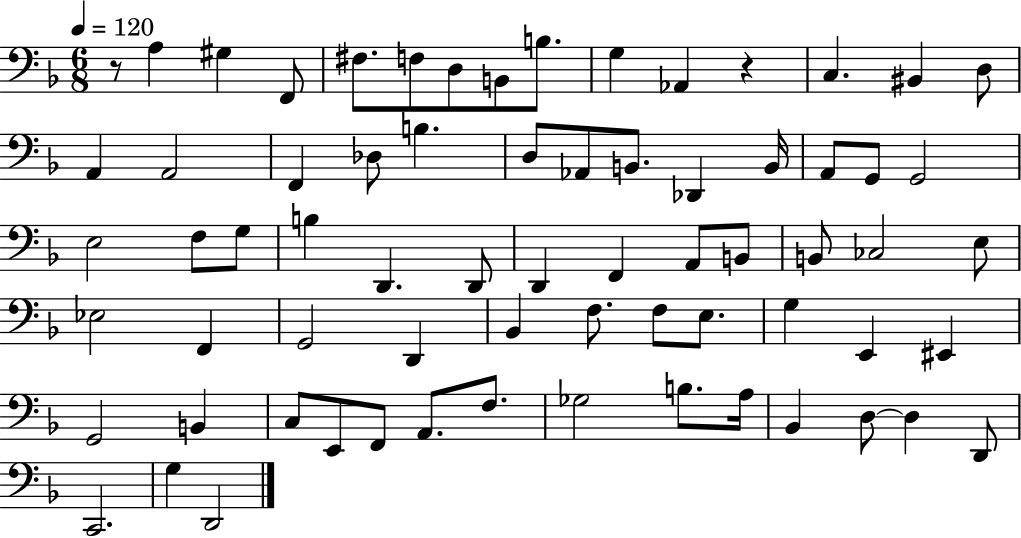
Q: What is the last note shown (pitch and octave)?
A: D2